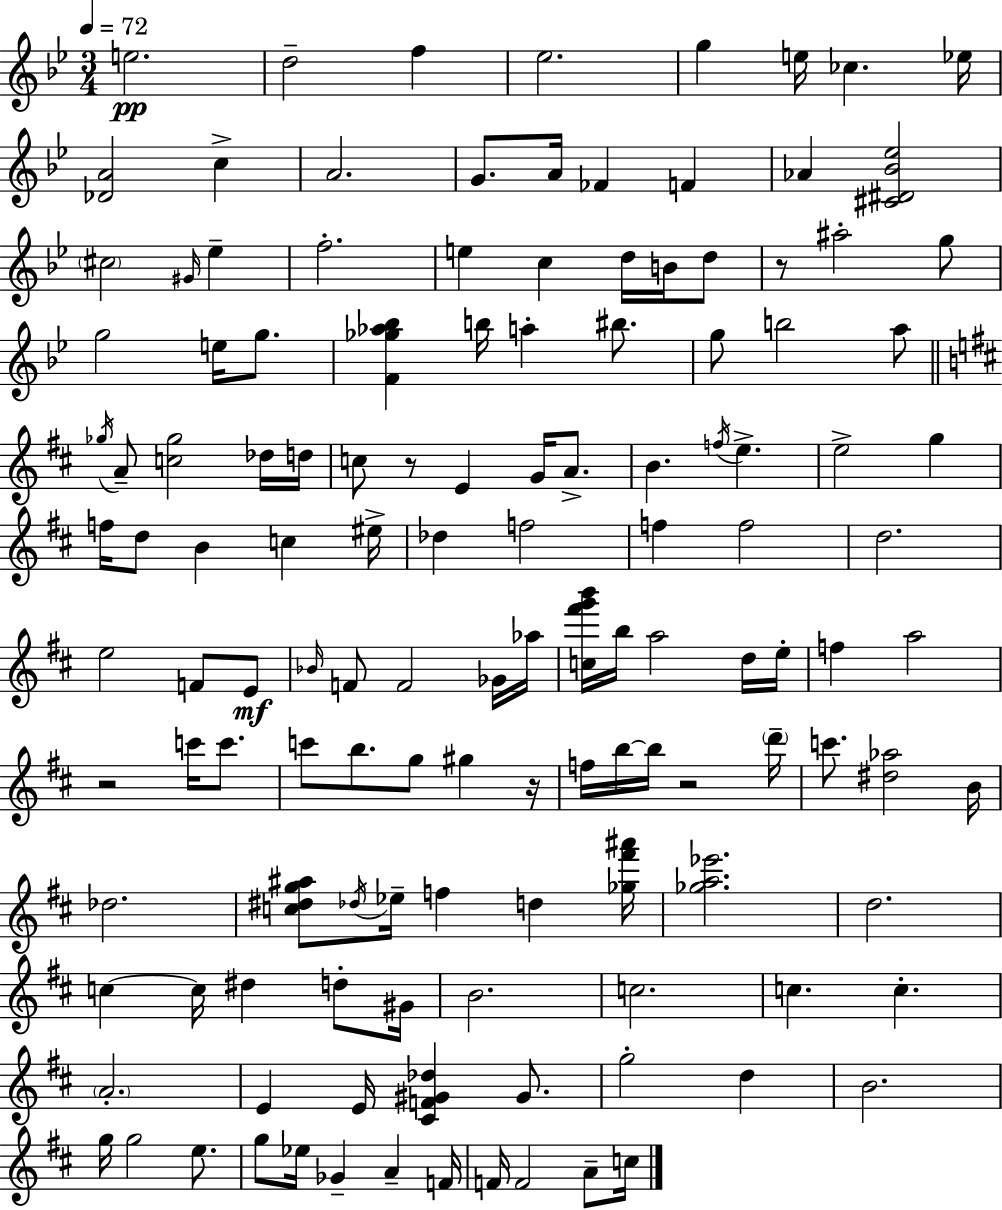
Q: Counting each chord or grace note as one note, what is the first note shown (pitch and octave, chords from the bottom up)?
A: E5